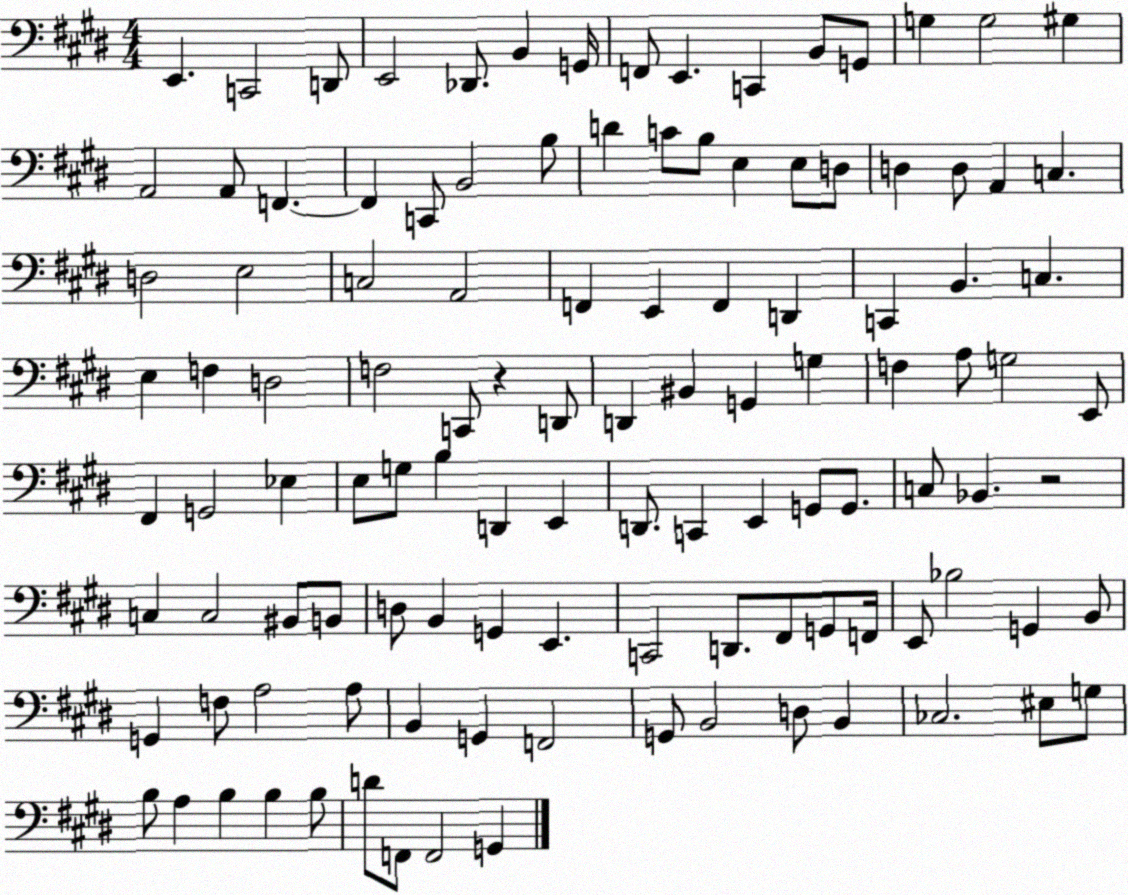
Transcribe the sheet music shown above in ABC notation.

X:1
T:
M:4/4
L:1/8
K:E clef=bass
E,,3 =C,,4 =D,, | E,,4 _D,,3/2 B,,2 =G,,/2 | =F,, E,,3 =C,,2 B,, =G,, | =G,2 =G,4 ^G,2 |
A,,4 A,, =F,,3- | =F,,2 =C,, B,,4 B, | =D2 =C B, E,2 E, =D, | =D,2 =D, A,,2 =C,3 |
=D,4 E,4 | =C,4 A,,4 | =F,,2 E,,2 =F,,2 =D,,2 | =C,,2 B,,3 =C,3 |
E,2 =F,2 =D,4 | =F,4 =C,, z2 =D,, | =D,,2 ^B,,2 =G,,2 =G,2 | =F,2 A, =G,4 E,, |
F,,2 =G,,4 _E,2 | E, =G, B,2 =D,,2 E,,2 | =D,,3/2 =C,,2 E,,2 =G,, =G,,3/2 | =C, _B,,3 z4 |
=C,2 =C,4 ^B,, =B,, | =D, B,,2 =G,,2 E,,3 | =C,,4 =D,,3/2 F,, =G,, =F,,/2 | E,, _B,4 =G,,2 =B,, |
=G,,2 =F, A,4 A, | B,,2 =G,,2 =F,,4 | =G,, B,,4 =D, B,,2 | _C,6 ^E, =G, |
B, A,2 B,2 B,2 B, | =D =F,, =F,,4 =G,,2 |]